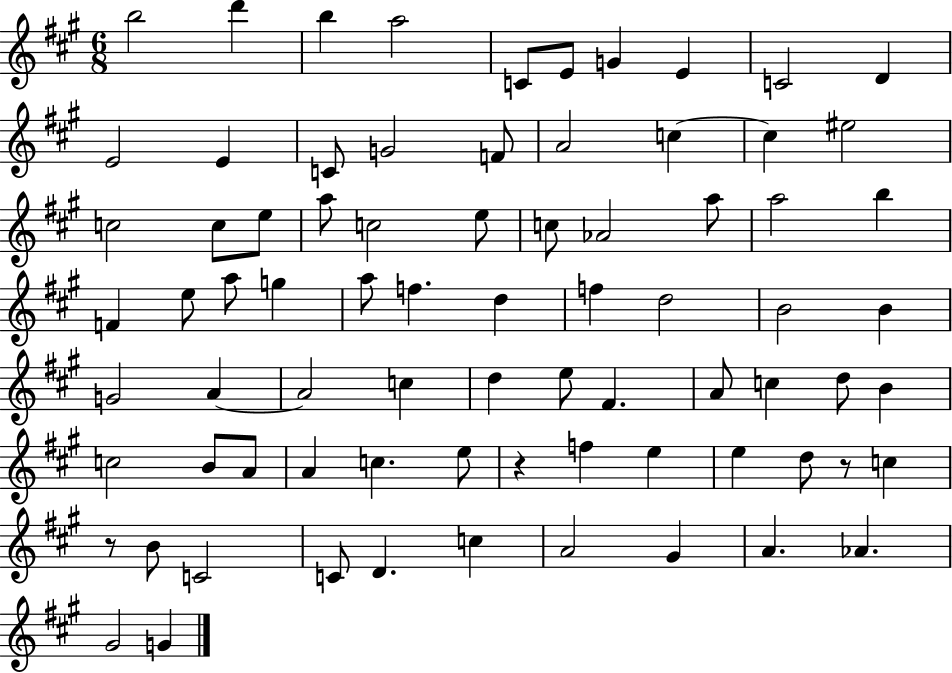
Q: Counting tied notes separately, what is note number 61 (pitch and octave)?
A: E5